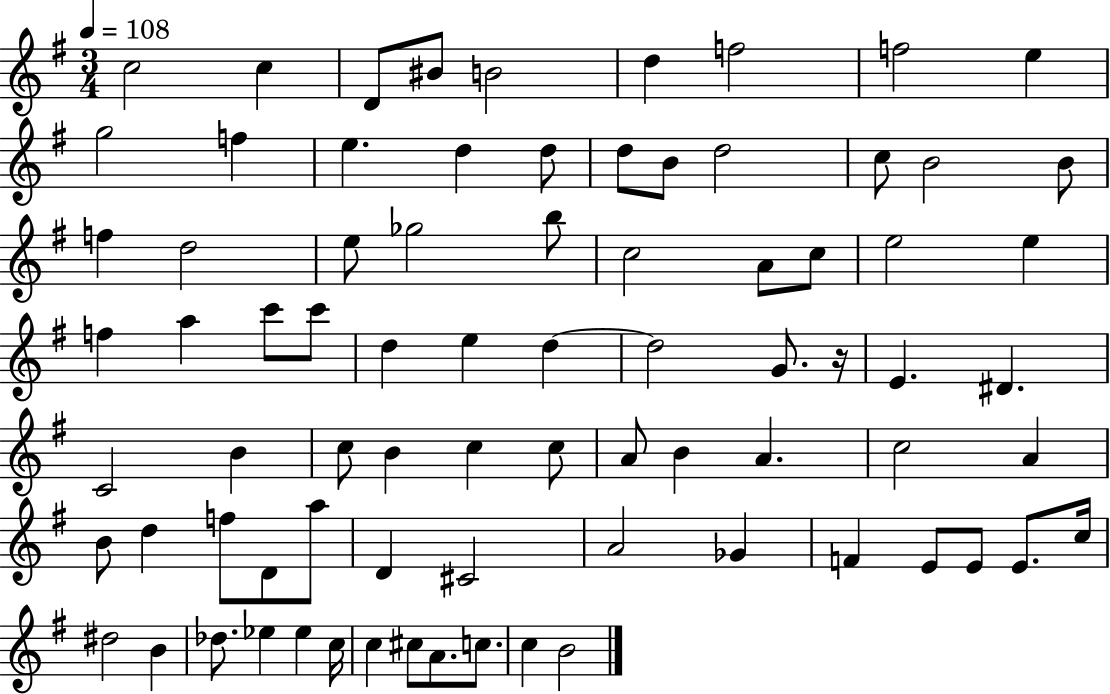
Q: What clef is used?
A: treble